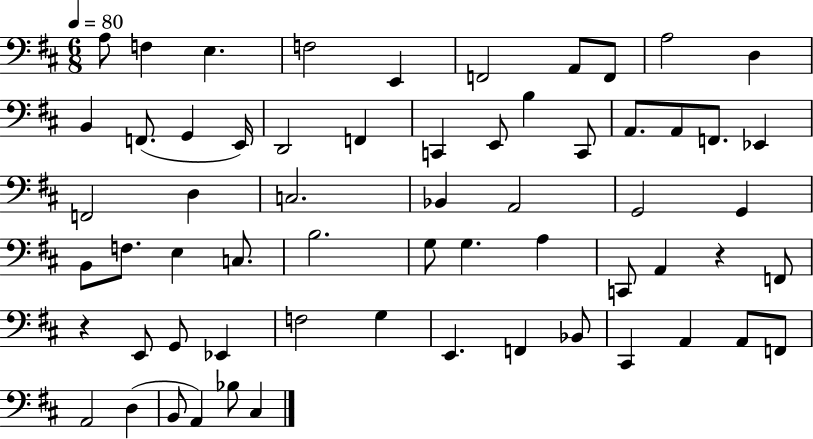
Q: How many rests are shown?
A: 2